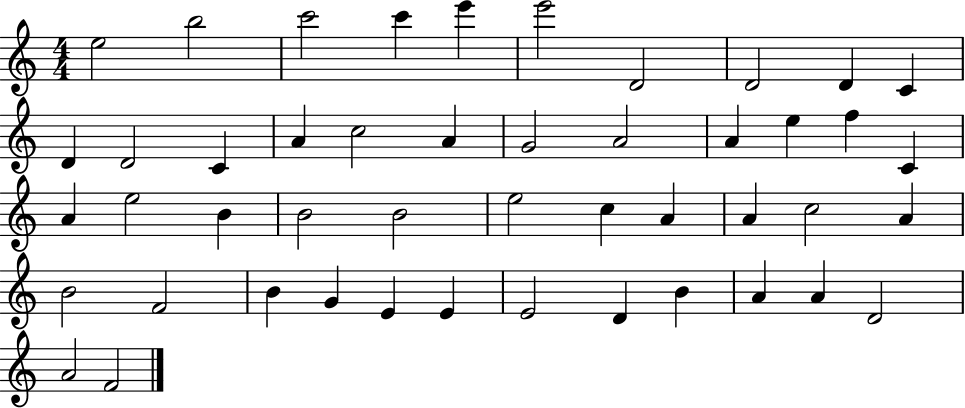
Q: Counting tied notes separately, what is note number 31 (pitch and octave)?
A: A4